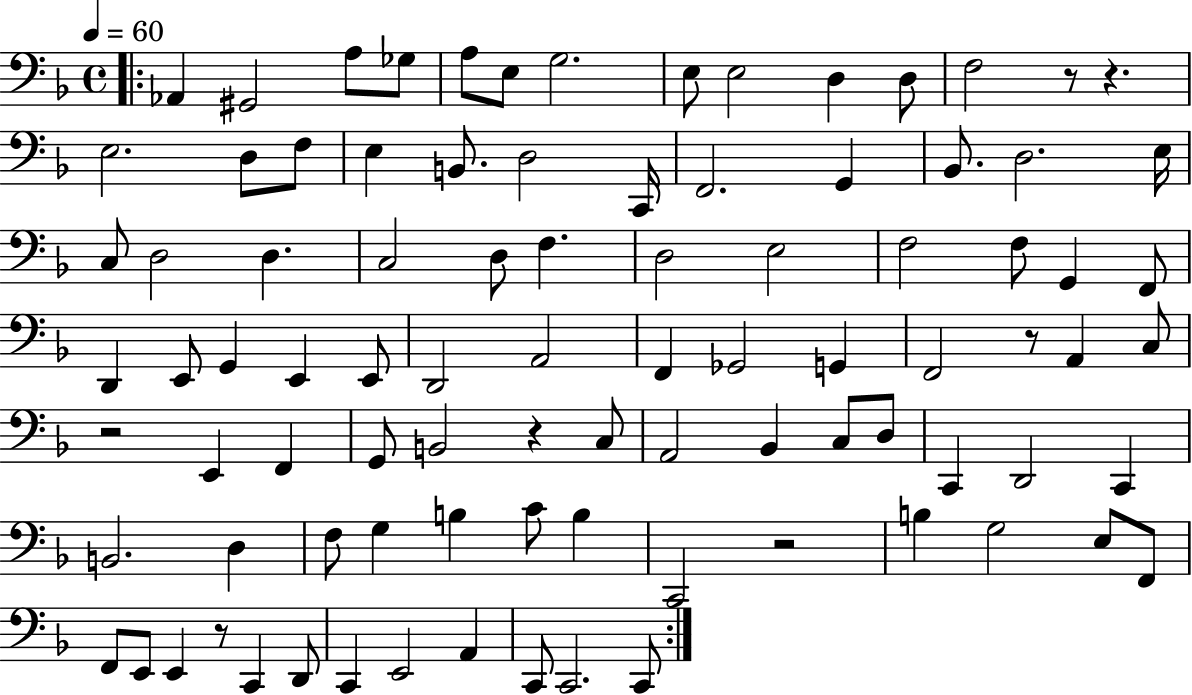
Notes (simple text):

Ab2/q G#2/h A3/e Gb3/e A3/e E3/e G3/h. E3/e E3/h D3/q D3/e F3/h R/e R/q. E3/h. D3/e F3/e E3/q B2/e. D3/h C2/s F2/h. G2/q Bb2/e. D3/h. E3/s C3/e D3/h D3/q. C3/h D3/e F3/q. D3/h E3/h F3/h F3/e G2/q F2/e D2/q E2/e G2/q E2/q E2/e D2/h A2/h F2/q Gb2/h G2/q F2/h R/e A2/q C3/e R/h E2/q F2/q G2/e B2/h R/q C3/e A2/h Bb2/q C3/e D3/e C2/q D2/h C2/q B2/h. D3/q F3/e G3/q B3/q C4/e B3/q C2/h R/h B3/q G3/h E3/e F2/e F2/e E2/e E2/q R/e C2/q D2/e C2/q E2/h A2/q C2/e C2/h. C2/e